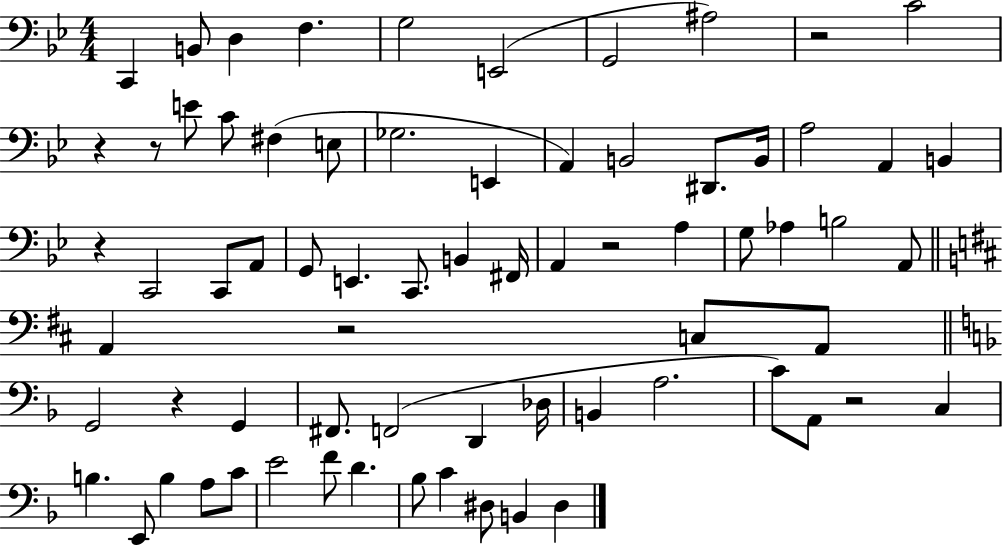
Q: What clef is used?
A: bass